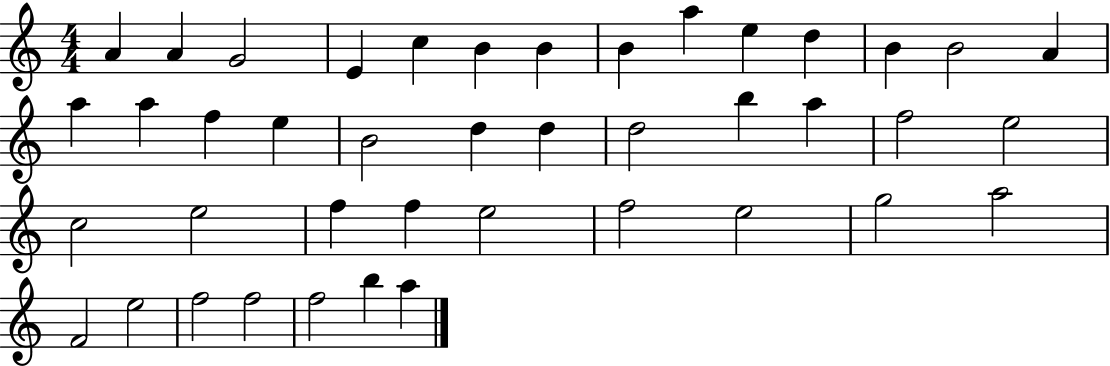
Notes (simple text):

A4/q A4/q G4/h E4/q C5/q B4/q B4/q B4/q A5/q E5/q D5/q B4/q B4/h A4/q A5/q A5/q F5/q E5/q B4/h D5/q D5/q D5/h B5/q A5/q F5/h E5/h C5/h E5/h F5/q F5/q E5/h F5/h E5/h G5/h A5/h F4/h E5/h F5/h F5/h F5/h B5/q A5/q